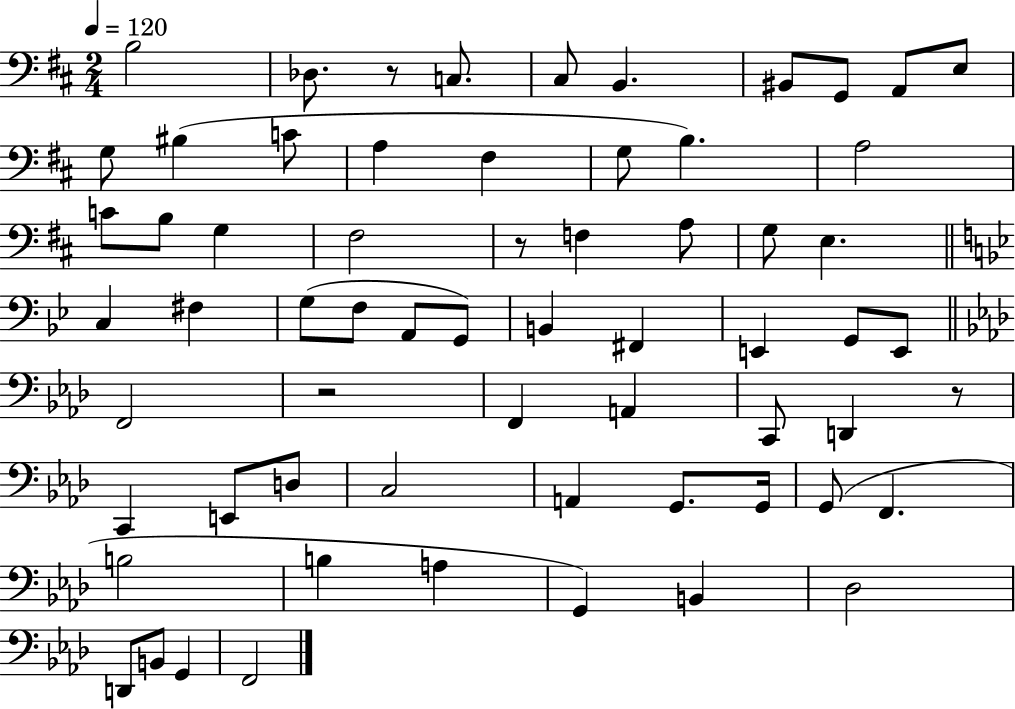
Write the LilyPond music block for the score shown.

{
  \clef bass
  \numericTimeSignature
  \time 2/4
  \key d \major
  \tempo 4 = 120
  b2 | des8. r8 c8. | cis8 b,4. | bis,8 g,8 a,8 e8 | \break g8 bis4( c'8 | a4 fis4 | g8 b4.) | a2 | \break c'8 b8 g4 | fis2 | r8 f4 a8 | g8 e4. | \break \bar "||" \break \key g \minor c4 fis4 | g8( f8 a,8 g,8) | b,4 fis,4 | e,4 g,8 e,8 | \break \bar "||" \break \key aes \major f,2 | r2 | f,4 a,4 | c,8 d,4 r8 | \break c,4 e,8 d8 | c2 | a,4 g,8. g,16 | g,8( f,4. | \break b2 | b4 a4 | g,4) b,4 | des2 | \break d,8 b,8 g,4 | f,2 | \bar "|."
}